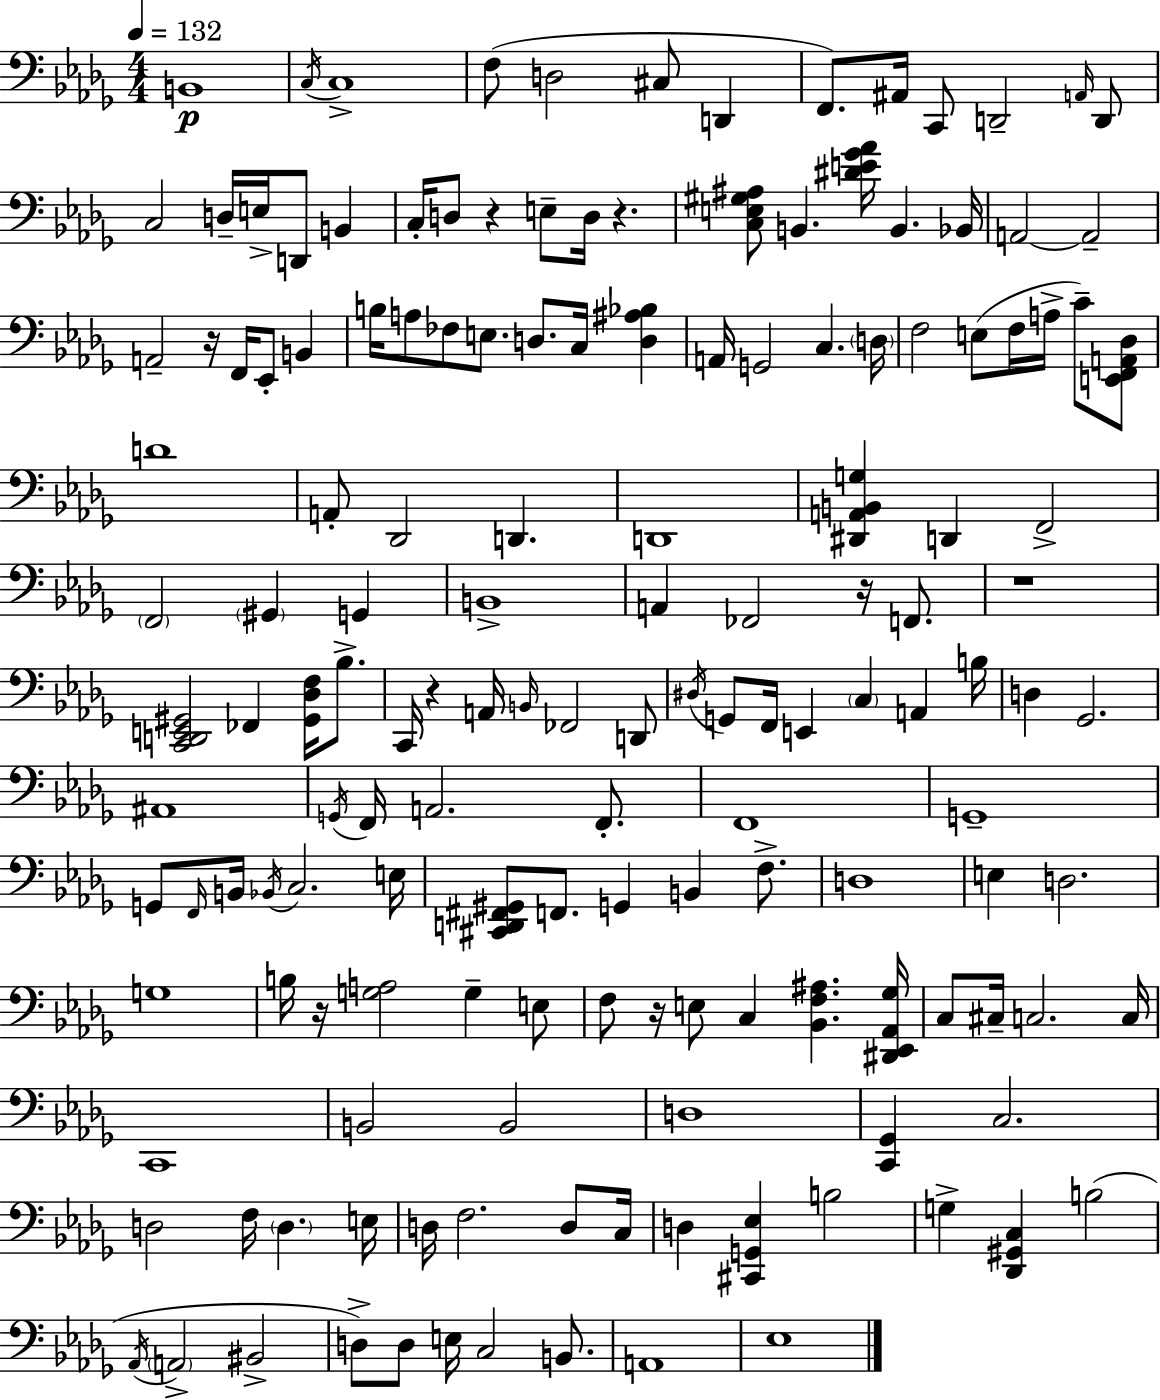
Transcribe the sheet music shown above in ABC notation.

X:1
T:
M:4/4
L:1/8
Q:1/4=132
K:Bbm clef=bass
!p!=B,,8 | {/C,/2} !accent!C,8 | (F, =D,4 ^C, =D,,2 | F,,3/2) ^A,,/2 C,, !tenuto!=D,,4 {=A,,/2} =D,, |
C,4 !tenuto!=D,/2 !accent!=E,/2 =D,, =B,,2 | .C,/2 =D, z2 !tenuto!=E, =D,/2 z3 | [C,=E,^G,^A,] =B,,3 [^D=E_G_A]/2 =B,,3 _B,,/2 | =A,,4- !tenuto!=A,,4 |
!tenuto!=A,,4 z/2 F,,/2 .E,, =B,,2 | =B,/2 =A, _F, =E,3/2 =D,3/2 C,/2 [=D,^A,_B,]2 | =A,,/2 =G,,4 C,3 =D,/2 | F,4 (=E, F,/2 !accent!=A,/2 !tenuto!C) [=E,,F,,=A,,D,] |
=D8 | .=A,, D,,4 =D,,3 | =D,,8 | [^D,,=A,,=B,,=G,]2 =D,,2 !accent!F,,4 |
F,,4 ^G,,2 =G,,2 | !accent!=B,,8 | =A,,2 _F,,4 z/2 =F,,3/2 | z8 |
[C,,=D,,=E,,^G,,]4 _F,,2 [^G,,_D,=F,]/2 !accent!B,3/2 | C,,/2 z2 =A,,/2 {=B,,/2} _F,,4 =D,, | {/^D,/2} =G,, F,,/2 =E,,2 C,2 =A,,2 =B,/2 | =D,2 G,,6 |
^A,,8 | {/=G,,/2} F,,/2 =A,,6 .F,,3/2 | F,,8 | !tenuto!=G,,8 |
=G,, {F,,/2} =B,,/2 {/_B,,/2} C,6 =E,/2 | [^C,,=D,,^F,,^G,,] =F,,3/2 =G,,2 =B,,2 !accent!=F,3/2 | =D,8 | =E,2 =D,6 |
=G,8 | =B,/2 z/2 [=G,=A,]4 !tenuto!=G,2 =E, | F, z/2 =E, C,2 [B,,F,^A,]3 [^D,,_E,,_A,,G,]/2 | C, !tenuto!^C,/2 =C,6 =C,/2 |
C,,8 | =B,,4 =B,,4 | =D,8 | [C,,G,,]2 C,6 |
=D,4 F,/2 =D,3 =E,/2 | =D,/2 F,6 =D, C,/2 | =D,2 [^C,,=G,,E,]2 =B,4 | !accent!=G,2 [D,,^G,,C,]2 (=B,4 |
{/A,,/2} !accent!=A,,4 !accent!^B,,4 | !accent!=D,) =D, =E,/2 C,4 =B,,3/2 | =A,,8 | E,8 |]